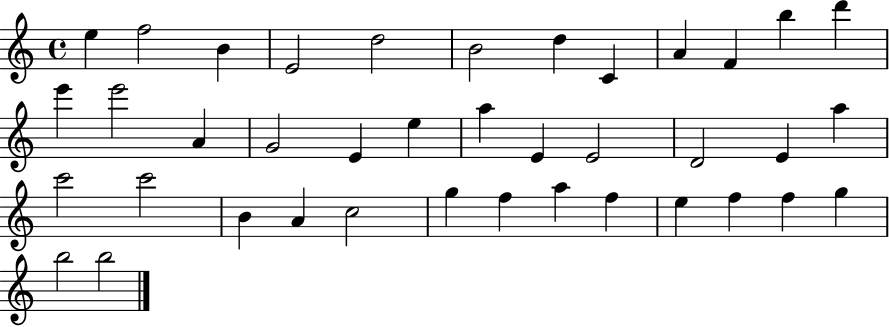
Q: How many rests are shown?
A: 0